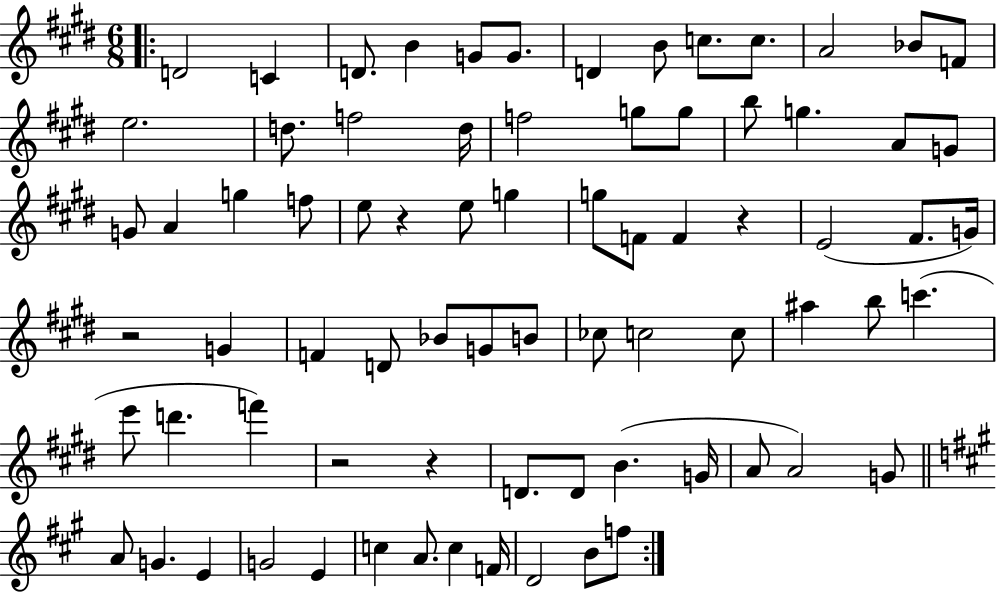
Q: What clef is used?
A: treble